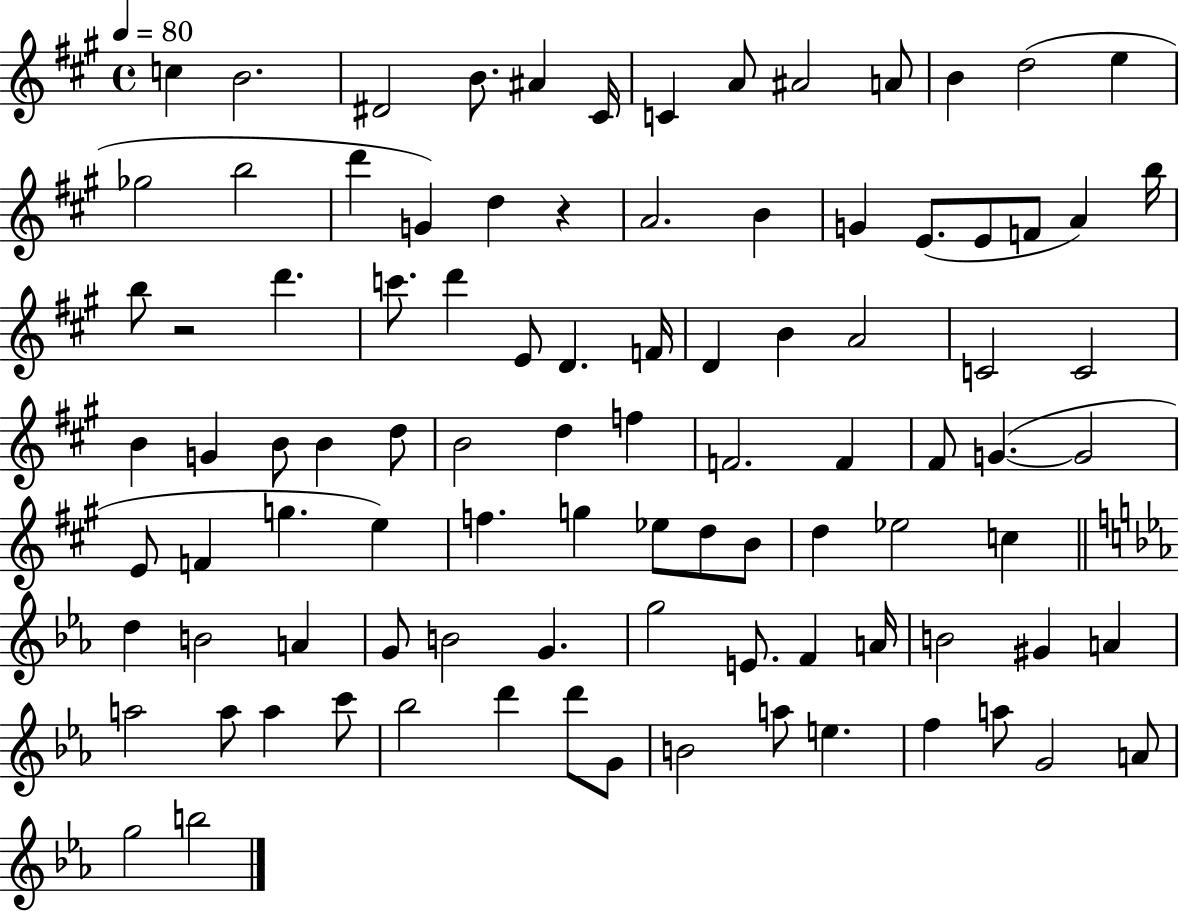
X:1
T:
M:C
L:1/8
Q:1/4=80
K:A
=c2 B6 | ^D4 B3/2 ^A2 C/2 | =C2 A ^A4 =A | B2 (d4 e2 |
_g4 b4 | d'2 =G2) d2 z2 | A6 B2 | =G2 (E3/2 E =F A2) b/2 |
b z4 d'3 | =c'3/2 d'2 E D3 =F/2 | D2 B2 A4 | =C4 =C4 |
B2 =G2 B B2 d | B4 d2 =f2 | =F6 =F2 | F (=G3- =G4 |
E =F2 =g3 e2) | =f3 =g2 _e d B | d2 _e4 =c2 ||
K:Eb
d2 =B4 =A2 | G =B4 G3 | g4 =E3/2 F2 =A/2 | =B4 ^G2 =A2 |
=a4 =a =a2 c' | b4 d'2 d' G | =B4 =a =e3 | f2 =a G4 =A |
g4 =b4 |]